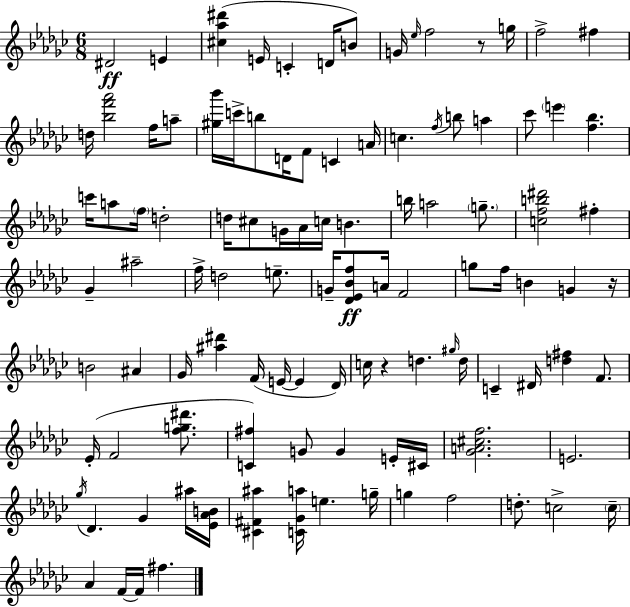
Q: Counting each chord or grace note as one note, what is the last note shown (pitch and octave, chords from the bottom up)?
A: F#5